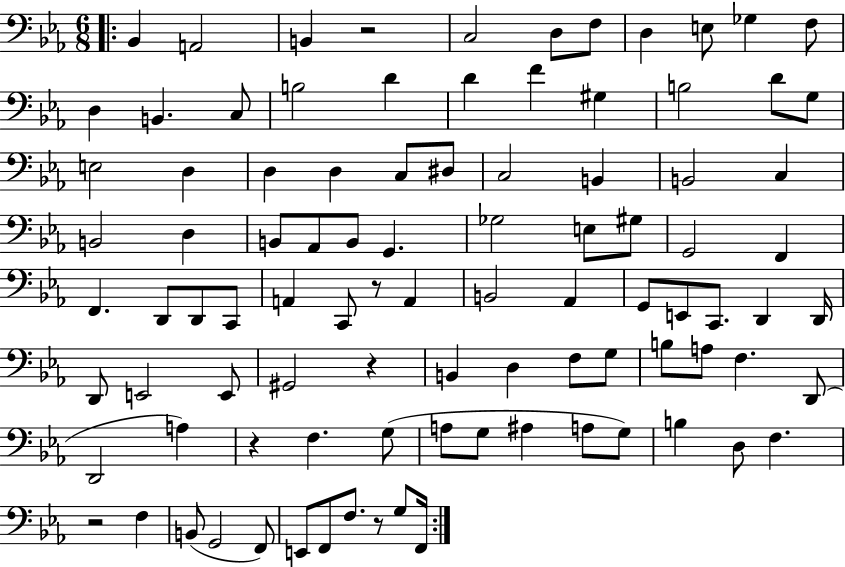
X:1
T:
M:6/8
L:1/8
K:Eb clef=bass
|: B,,2 =A,,4 | =B,,2 z4 | C,4 D, F, | D,2 =E, _G,2 F, |
D,2 =B,,3 C, | =B,4 D2 | D2 F2 ^G,2 | =B,4 D G, |
=E,4 D,2 | D,2 D,2 C, ^D, | C,4 =B,,2 | =B,,4 C,2 |
=B,,4 D,2 | =B,, A,, =B,, G,,3 | _G,4 =E, ^G, | G,,4 F,,2 |
F,,3 D,, D,, C,, | =A,,2 C,, z =A,,2 | =B,,4 A,,2 | G,, =E,, C,,3/2 D,,2 D,,/2 |
D,, =E,,4 =E,, | ^G,,4 z2 | =B,,2 D,2 F, G, | =B, =A, F,3 (D,, |
D,,4 =A,2) | z2 F,3 (G, | =A, G, ^A,2 =A, G,) | =B,2 D, F,3 |
z4 F,2 | (=B,, G,,4 F,,) | =E,, F,, F,3/2 z G, F,,/2 :|